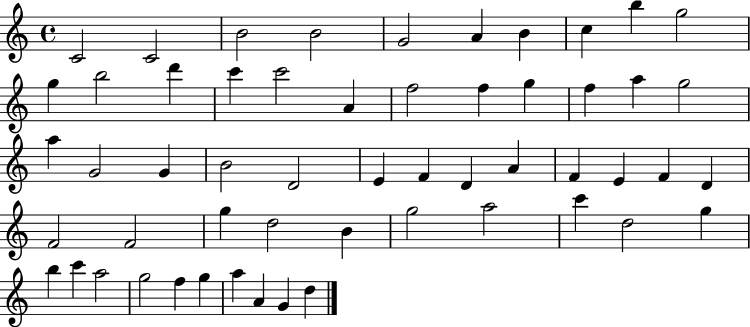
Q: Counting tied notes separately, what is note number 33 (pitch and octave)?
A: E4